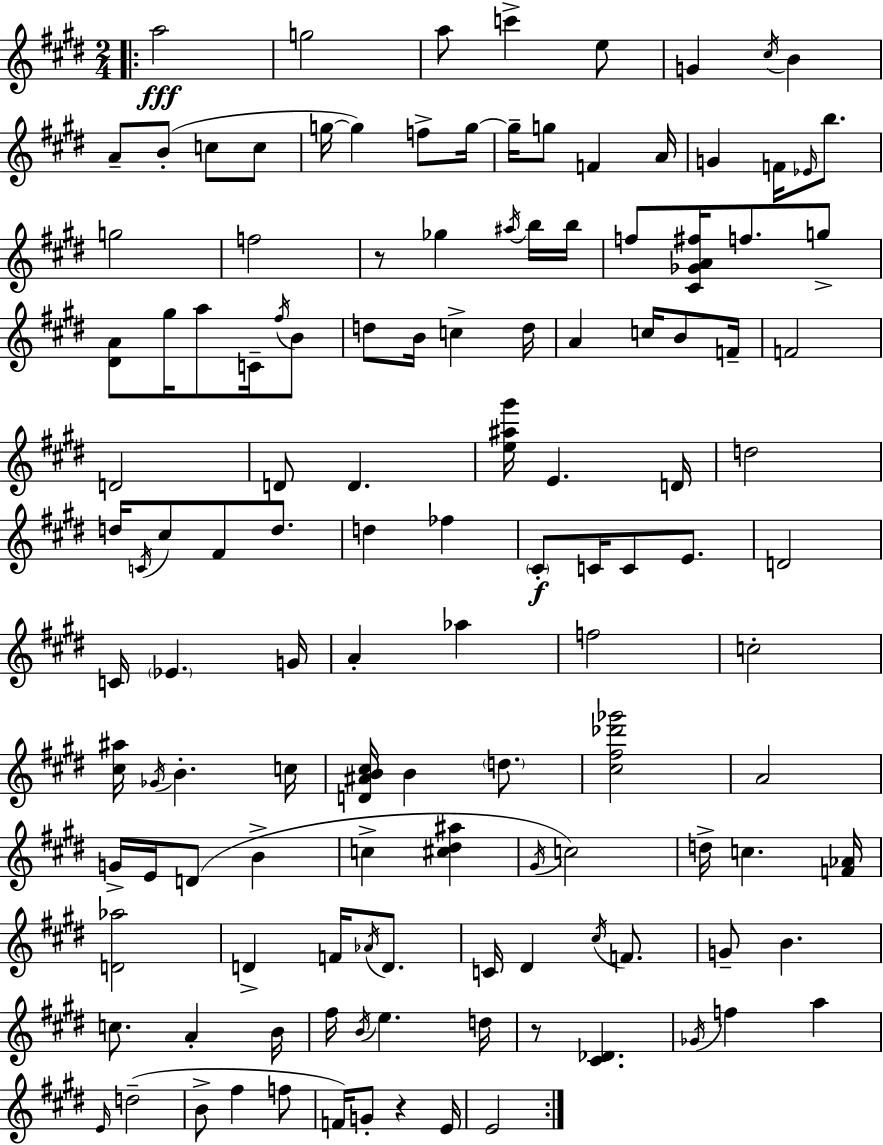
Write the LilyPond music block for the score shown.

{
  \clef treble
  \numericTimeSignature
  \time 2/4
  \key e \major
  \repeat volta 2 { \bar ".|:" a''2\fff | g''2 | a''8 c'''4-> e''8 | g'4 \acciaccatura { cis''16 } b'4 | \break a'8-- b'8-.( c''8 c''8 | g''16~ g''4) f''8-> g''16~ | g''16-- g''8 f'4 a'16 | g'4 f'16 \grace { ees'16 } b''8. | \break g''2 | f''2 | r8 ges''4 \acciaccatura { ais''16 } b''16 b''16 | f''8 <cis' ges' a' fis''>16 f''8. g''8-> | \break <dis' a'>8 gis''16 a''8 c'16-- \acciaccatura { fis''16 } b'8 | d''8 b'16 c''4-> d''16 | a'4 c''16 b'8 f'16-- | f'2 | \break d'2 | d'8 d'4. | <e'' ais'' gis'''>16 e'4. d'16 | d''2 | \break d''16 \acciaccatura { c'16 } cis''8 fis'8 d''8. | d''4 fes''4 | \parenthesize cis'8-.\f c'16 c'8 e'8. | d'2 | \break c'16 \parenthesize ees'4. g'16 | a'4-. aes''4 | f''2 | c''2-. | \break <cis'' ais''>16 \acciaccatura { ges'16 } b'4.-. c''16 | <d' ais' b' cis''>16 b'4 \parenthesize d''8. | <cis'' fis'' des''' ges'''>2 | a'2 | \break g'16-> e'16 d'8( b'4-> | c''4-> <cis'' dis'' ais''>4 | \acciaccatura { gis'16 } c''2) | d''16-> c''4. <f' aes'>16 | \break <d' aes''>2 | d'4-> f'16 \acciaccatura { aes'16 } d'8. | c'16 dis'4 \acciaccatura { cis''16 } f'8. | g'8-- b'4. | \break c''8. a'4-. b'16 | fis''16 \acciaccatura { b'16 } e''4. d''16 | r8 <cis' des'>4. | \acciaccatura { ges'16 } f''4 a''4 | \break \grace { e'16 }( d''2-- | b'8-> fis''4 f''8 | f'16) g'8-. r4 e'16 | e'2 | \break }
}